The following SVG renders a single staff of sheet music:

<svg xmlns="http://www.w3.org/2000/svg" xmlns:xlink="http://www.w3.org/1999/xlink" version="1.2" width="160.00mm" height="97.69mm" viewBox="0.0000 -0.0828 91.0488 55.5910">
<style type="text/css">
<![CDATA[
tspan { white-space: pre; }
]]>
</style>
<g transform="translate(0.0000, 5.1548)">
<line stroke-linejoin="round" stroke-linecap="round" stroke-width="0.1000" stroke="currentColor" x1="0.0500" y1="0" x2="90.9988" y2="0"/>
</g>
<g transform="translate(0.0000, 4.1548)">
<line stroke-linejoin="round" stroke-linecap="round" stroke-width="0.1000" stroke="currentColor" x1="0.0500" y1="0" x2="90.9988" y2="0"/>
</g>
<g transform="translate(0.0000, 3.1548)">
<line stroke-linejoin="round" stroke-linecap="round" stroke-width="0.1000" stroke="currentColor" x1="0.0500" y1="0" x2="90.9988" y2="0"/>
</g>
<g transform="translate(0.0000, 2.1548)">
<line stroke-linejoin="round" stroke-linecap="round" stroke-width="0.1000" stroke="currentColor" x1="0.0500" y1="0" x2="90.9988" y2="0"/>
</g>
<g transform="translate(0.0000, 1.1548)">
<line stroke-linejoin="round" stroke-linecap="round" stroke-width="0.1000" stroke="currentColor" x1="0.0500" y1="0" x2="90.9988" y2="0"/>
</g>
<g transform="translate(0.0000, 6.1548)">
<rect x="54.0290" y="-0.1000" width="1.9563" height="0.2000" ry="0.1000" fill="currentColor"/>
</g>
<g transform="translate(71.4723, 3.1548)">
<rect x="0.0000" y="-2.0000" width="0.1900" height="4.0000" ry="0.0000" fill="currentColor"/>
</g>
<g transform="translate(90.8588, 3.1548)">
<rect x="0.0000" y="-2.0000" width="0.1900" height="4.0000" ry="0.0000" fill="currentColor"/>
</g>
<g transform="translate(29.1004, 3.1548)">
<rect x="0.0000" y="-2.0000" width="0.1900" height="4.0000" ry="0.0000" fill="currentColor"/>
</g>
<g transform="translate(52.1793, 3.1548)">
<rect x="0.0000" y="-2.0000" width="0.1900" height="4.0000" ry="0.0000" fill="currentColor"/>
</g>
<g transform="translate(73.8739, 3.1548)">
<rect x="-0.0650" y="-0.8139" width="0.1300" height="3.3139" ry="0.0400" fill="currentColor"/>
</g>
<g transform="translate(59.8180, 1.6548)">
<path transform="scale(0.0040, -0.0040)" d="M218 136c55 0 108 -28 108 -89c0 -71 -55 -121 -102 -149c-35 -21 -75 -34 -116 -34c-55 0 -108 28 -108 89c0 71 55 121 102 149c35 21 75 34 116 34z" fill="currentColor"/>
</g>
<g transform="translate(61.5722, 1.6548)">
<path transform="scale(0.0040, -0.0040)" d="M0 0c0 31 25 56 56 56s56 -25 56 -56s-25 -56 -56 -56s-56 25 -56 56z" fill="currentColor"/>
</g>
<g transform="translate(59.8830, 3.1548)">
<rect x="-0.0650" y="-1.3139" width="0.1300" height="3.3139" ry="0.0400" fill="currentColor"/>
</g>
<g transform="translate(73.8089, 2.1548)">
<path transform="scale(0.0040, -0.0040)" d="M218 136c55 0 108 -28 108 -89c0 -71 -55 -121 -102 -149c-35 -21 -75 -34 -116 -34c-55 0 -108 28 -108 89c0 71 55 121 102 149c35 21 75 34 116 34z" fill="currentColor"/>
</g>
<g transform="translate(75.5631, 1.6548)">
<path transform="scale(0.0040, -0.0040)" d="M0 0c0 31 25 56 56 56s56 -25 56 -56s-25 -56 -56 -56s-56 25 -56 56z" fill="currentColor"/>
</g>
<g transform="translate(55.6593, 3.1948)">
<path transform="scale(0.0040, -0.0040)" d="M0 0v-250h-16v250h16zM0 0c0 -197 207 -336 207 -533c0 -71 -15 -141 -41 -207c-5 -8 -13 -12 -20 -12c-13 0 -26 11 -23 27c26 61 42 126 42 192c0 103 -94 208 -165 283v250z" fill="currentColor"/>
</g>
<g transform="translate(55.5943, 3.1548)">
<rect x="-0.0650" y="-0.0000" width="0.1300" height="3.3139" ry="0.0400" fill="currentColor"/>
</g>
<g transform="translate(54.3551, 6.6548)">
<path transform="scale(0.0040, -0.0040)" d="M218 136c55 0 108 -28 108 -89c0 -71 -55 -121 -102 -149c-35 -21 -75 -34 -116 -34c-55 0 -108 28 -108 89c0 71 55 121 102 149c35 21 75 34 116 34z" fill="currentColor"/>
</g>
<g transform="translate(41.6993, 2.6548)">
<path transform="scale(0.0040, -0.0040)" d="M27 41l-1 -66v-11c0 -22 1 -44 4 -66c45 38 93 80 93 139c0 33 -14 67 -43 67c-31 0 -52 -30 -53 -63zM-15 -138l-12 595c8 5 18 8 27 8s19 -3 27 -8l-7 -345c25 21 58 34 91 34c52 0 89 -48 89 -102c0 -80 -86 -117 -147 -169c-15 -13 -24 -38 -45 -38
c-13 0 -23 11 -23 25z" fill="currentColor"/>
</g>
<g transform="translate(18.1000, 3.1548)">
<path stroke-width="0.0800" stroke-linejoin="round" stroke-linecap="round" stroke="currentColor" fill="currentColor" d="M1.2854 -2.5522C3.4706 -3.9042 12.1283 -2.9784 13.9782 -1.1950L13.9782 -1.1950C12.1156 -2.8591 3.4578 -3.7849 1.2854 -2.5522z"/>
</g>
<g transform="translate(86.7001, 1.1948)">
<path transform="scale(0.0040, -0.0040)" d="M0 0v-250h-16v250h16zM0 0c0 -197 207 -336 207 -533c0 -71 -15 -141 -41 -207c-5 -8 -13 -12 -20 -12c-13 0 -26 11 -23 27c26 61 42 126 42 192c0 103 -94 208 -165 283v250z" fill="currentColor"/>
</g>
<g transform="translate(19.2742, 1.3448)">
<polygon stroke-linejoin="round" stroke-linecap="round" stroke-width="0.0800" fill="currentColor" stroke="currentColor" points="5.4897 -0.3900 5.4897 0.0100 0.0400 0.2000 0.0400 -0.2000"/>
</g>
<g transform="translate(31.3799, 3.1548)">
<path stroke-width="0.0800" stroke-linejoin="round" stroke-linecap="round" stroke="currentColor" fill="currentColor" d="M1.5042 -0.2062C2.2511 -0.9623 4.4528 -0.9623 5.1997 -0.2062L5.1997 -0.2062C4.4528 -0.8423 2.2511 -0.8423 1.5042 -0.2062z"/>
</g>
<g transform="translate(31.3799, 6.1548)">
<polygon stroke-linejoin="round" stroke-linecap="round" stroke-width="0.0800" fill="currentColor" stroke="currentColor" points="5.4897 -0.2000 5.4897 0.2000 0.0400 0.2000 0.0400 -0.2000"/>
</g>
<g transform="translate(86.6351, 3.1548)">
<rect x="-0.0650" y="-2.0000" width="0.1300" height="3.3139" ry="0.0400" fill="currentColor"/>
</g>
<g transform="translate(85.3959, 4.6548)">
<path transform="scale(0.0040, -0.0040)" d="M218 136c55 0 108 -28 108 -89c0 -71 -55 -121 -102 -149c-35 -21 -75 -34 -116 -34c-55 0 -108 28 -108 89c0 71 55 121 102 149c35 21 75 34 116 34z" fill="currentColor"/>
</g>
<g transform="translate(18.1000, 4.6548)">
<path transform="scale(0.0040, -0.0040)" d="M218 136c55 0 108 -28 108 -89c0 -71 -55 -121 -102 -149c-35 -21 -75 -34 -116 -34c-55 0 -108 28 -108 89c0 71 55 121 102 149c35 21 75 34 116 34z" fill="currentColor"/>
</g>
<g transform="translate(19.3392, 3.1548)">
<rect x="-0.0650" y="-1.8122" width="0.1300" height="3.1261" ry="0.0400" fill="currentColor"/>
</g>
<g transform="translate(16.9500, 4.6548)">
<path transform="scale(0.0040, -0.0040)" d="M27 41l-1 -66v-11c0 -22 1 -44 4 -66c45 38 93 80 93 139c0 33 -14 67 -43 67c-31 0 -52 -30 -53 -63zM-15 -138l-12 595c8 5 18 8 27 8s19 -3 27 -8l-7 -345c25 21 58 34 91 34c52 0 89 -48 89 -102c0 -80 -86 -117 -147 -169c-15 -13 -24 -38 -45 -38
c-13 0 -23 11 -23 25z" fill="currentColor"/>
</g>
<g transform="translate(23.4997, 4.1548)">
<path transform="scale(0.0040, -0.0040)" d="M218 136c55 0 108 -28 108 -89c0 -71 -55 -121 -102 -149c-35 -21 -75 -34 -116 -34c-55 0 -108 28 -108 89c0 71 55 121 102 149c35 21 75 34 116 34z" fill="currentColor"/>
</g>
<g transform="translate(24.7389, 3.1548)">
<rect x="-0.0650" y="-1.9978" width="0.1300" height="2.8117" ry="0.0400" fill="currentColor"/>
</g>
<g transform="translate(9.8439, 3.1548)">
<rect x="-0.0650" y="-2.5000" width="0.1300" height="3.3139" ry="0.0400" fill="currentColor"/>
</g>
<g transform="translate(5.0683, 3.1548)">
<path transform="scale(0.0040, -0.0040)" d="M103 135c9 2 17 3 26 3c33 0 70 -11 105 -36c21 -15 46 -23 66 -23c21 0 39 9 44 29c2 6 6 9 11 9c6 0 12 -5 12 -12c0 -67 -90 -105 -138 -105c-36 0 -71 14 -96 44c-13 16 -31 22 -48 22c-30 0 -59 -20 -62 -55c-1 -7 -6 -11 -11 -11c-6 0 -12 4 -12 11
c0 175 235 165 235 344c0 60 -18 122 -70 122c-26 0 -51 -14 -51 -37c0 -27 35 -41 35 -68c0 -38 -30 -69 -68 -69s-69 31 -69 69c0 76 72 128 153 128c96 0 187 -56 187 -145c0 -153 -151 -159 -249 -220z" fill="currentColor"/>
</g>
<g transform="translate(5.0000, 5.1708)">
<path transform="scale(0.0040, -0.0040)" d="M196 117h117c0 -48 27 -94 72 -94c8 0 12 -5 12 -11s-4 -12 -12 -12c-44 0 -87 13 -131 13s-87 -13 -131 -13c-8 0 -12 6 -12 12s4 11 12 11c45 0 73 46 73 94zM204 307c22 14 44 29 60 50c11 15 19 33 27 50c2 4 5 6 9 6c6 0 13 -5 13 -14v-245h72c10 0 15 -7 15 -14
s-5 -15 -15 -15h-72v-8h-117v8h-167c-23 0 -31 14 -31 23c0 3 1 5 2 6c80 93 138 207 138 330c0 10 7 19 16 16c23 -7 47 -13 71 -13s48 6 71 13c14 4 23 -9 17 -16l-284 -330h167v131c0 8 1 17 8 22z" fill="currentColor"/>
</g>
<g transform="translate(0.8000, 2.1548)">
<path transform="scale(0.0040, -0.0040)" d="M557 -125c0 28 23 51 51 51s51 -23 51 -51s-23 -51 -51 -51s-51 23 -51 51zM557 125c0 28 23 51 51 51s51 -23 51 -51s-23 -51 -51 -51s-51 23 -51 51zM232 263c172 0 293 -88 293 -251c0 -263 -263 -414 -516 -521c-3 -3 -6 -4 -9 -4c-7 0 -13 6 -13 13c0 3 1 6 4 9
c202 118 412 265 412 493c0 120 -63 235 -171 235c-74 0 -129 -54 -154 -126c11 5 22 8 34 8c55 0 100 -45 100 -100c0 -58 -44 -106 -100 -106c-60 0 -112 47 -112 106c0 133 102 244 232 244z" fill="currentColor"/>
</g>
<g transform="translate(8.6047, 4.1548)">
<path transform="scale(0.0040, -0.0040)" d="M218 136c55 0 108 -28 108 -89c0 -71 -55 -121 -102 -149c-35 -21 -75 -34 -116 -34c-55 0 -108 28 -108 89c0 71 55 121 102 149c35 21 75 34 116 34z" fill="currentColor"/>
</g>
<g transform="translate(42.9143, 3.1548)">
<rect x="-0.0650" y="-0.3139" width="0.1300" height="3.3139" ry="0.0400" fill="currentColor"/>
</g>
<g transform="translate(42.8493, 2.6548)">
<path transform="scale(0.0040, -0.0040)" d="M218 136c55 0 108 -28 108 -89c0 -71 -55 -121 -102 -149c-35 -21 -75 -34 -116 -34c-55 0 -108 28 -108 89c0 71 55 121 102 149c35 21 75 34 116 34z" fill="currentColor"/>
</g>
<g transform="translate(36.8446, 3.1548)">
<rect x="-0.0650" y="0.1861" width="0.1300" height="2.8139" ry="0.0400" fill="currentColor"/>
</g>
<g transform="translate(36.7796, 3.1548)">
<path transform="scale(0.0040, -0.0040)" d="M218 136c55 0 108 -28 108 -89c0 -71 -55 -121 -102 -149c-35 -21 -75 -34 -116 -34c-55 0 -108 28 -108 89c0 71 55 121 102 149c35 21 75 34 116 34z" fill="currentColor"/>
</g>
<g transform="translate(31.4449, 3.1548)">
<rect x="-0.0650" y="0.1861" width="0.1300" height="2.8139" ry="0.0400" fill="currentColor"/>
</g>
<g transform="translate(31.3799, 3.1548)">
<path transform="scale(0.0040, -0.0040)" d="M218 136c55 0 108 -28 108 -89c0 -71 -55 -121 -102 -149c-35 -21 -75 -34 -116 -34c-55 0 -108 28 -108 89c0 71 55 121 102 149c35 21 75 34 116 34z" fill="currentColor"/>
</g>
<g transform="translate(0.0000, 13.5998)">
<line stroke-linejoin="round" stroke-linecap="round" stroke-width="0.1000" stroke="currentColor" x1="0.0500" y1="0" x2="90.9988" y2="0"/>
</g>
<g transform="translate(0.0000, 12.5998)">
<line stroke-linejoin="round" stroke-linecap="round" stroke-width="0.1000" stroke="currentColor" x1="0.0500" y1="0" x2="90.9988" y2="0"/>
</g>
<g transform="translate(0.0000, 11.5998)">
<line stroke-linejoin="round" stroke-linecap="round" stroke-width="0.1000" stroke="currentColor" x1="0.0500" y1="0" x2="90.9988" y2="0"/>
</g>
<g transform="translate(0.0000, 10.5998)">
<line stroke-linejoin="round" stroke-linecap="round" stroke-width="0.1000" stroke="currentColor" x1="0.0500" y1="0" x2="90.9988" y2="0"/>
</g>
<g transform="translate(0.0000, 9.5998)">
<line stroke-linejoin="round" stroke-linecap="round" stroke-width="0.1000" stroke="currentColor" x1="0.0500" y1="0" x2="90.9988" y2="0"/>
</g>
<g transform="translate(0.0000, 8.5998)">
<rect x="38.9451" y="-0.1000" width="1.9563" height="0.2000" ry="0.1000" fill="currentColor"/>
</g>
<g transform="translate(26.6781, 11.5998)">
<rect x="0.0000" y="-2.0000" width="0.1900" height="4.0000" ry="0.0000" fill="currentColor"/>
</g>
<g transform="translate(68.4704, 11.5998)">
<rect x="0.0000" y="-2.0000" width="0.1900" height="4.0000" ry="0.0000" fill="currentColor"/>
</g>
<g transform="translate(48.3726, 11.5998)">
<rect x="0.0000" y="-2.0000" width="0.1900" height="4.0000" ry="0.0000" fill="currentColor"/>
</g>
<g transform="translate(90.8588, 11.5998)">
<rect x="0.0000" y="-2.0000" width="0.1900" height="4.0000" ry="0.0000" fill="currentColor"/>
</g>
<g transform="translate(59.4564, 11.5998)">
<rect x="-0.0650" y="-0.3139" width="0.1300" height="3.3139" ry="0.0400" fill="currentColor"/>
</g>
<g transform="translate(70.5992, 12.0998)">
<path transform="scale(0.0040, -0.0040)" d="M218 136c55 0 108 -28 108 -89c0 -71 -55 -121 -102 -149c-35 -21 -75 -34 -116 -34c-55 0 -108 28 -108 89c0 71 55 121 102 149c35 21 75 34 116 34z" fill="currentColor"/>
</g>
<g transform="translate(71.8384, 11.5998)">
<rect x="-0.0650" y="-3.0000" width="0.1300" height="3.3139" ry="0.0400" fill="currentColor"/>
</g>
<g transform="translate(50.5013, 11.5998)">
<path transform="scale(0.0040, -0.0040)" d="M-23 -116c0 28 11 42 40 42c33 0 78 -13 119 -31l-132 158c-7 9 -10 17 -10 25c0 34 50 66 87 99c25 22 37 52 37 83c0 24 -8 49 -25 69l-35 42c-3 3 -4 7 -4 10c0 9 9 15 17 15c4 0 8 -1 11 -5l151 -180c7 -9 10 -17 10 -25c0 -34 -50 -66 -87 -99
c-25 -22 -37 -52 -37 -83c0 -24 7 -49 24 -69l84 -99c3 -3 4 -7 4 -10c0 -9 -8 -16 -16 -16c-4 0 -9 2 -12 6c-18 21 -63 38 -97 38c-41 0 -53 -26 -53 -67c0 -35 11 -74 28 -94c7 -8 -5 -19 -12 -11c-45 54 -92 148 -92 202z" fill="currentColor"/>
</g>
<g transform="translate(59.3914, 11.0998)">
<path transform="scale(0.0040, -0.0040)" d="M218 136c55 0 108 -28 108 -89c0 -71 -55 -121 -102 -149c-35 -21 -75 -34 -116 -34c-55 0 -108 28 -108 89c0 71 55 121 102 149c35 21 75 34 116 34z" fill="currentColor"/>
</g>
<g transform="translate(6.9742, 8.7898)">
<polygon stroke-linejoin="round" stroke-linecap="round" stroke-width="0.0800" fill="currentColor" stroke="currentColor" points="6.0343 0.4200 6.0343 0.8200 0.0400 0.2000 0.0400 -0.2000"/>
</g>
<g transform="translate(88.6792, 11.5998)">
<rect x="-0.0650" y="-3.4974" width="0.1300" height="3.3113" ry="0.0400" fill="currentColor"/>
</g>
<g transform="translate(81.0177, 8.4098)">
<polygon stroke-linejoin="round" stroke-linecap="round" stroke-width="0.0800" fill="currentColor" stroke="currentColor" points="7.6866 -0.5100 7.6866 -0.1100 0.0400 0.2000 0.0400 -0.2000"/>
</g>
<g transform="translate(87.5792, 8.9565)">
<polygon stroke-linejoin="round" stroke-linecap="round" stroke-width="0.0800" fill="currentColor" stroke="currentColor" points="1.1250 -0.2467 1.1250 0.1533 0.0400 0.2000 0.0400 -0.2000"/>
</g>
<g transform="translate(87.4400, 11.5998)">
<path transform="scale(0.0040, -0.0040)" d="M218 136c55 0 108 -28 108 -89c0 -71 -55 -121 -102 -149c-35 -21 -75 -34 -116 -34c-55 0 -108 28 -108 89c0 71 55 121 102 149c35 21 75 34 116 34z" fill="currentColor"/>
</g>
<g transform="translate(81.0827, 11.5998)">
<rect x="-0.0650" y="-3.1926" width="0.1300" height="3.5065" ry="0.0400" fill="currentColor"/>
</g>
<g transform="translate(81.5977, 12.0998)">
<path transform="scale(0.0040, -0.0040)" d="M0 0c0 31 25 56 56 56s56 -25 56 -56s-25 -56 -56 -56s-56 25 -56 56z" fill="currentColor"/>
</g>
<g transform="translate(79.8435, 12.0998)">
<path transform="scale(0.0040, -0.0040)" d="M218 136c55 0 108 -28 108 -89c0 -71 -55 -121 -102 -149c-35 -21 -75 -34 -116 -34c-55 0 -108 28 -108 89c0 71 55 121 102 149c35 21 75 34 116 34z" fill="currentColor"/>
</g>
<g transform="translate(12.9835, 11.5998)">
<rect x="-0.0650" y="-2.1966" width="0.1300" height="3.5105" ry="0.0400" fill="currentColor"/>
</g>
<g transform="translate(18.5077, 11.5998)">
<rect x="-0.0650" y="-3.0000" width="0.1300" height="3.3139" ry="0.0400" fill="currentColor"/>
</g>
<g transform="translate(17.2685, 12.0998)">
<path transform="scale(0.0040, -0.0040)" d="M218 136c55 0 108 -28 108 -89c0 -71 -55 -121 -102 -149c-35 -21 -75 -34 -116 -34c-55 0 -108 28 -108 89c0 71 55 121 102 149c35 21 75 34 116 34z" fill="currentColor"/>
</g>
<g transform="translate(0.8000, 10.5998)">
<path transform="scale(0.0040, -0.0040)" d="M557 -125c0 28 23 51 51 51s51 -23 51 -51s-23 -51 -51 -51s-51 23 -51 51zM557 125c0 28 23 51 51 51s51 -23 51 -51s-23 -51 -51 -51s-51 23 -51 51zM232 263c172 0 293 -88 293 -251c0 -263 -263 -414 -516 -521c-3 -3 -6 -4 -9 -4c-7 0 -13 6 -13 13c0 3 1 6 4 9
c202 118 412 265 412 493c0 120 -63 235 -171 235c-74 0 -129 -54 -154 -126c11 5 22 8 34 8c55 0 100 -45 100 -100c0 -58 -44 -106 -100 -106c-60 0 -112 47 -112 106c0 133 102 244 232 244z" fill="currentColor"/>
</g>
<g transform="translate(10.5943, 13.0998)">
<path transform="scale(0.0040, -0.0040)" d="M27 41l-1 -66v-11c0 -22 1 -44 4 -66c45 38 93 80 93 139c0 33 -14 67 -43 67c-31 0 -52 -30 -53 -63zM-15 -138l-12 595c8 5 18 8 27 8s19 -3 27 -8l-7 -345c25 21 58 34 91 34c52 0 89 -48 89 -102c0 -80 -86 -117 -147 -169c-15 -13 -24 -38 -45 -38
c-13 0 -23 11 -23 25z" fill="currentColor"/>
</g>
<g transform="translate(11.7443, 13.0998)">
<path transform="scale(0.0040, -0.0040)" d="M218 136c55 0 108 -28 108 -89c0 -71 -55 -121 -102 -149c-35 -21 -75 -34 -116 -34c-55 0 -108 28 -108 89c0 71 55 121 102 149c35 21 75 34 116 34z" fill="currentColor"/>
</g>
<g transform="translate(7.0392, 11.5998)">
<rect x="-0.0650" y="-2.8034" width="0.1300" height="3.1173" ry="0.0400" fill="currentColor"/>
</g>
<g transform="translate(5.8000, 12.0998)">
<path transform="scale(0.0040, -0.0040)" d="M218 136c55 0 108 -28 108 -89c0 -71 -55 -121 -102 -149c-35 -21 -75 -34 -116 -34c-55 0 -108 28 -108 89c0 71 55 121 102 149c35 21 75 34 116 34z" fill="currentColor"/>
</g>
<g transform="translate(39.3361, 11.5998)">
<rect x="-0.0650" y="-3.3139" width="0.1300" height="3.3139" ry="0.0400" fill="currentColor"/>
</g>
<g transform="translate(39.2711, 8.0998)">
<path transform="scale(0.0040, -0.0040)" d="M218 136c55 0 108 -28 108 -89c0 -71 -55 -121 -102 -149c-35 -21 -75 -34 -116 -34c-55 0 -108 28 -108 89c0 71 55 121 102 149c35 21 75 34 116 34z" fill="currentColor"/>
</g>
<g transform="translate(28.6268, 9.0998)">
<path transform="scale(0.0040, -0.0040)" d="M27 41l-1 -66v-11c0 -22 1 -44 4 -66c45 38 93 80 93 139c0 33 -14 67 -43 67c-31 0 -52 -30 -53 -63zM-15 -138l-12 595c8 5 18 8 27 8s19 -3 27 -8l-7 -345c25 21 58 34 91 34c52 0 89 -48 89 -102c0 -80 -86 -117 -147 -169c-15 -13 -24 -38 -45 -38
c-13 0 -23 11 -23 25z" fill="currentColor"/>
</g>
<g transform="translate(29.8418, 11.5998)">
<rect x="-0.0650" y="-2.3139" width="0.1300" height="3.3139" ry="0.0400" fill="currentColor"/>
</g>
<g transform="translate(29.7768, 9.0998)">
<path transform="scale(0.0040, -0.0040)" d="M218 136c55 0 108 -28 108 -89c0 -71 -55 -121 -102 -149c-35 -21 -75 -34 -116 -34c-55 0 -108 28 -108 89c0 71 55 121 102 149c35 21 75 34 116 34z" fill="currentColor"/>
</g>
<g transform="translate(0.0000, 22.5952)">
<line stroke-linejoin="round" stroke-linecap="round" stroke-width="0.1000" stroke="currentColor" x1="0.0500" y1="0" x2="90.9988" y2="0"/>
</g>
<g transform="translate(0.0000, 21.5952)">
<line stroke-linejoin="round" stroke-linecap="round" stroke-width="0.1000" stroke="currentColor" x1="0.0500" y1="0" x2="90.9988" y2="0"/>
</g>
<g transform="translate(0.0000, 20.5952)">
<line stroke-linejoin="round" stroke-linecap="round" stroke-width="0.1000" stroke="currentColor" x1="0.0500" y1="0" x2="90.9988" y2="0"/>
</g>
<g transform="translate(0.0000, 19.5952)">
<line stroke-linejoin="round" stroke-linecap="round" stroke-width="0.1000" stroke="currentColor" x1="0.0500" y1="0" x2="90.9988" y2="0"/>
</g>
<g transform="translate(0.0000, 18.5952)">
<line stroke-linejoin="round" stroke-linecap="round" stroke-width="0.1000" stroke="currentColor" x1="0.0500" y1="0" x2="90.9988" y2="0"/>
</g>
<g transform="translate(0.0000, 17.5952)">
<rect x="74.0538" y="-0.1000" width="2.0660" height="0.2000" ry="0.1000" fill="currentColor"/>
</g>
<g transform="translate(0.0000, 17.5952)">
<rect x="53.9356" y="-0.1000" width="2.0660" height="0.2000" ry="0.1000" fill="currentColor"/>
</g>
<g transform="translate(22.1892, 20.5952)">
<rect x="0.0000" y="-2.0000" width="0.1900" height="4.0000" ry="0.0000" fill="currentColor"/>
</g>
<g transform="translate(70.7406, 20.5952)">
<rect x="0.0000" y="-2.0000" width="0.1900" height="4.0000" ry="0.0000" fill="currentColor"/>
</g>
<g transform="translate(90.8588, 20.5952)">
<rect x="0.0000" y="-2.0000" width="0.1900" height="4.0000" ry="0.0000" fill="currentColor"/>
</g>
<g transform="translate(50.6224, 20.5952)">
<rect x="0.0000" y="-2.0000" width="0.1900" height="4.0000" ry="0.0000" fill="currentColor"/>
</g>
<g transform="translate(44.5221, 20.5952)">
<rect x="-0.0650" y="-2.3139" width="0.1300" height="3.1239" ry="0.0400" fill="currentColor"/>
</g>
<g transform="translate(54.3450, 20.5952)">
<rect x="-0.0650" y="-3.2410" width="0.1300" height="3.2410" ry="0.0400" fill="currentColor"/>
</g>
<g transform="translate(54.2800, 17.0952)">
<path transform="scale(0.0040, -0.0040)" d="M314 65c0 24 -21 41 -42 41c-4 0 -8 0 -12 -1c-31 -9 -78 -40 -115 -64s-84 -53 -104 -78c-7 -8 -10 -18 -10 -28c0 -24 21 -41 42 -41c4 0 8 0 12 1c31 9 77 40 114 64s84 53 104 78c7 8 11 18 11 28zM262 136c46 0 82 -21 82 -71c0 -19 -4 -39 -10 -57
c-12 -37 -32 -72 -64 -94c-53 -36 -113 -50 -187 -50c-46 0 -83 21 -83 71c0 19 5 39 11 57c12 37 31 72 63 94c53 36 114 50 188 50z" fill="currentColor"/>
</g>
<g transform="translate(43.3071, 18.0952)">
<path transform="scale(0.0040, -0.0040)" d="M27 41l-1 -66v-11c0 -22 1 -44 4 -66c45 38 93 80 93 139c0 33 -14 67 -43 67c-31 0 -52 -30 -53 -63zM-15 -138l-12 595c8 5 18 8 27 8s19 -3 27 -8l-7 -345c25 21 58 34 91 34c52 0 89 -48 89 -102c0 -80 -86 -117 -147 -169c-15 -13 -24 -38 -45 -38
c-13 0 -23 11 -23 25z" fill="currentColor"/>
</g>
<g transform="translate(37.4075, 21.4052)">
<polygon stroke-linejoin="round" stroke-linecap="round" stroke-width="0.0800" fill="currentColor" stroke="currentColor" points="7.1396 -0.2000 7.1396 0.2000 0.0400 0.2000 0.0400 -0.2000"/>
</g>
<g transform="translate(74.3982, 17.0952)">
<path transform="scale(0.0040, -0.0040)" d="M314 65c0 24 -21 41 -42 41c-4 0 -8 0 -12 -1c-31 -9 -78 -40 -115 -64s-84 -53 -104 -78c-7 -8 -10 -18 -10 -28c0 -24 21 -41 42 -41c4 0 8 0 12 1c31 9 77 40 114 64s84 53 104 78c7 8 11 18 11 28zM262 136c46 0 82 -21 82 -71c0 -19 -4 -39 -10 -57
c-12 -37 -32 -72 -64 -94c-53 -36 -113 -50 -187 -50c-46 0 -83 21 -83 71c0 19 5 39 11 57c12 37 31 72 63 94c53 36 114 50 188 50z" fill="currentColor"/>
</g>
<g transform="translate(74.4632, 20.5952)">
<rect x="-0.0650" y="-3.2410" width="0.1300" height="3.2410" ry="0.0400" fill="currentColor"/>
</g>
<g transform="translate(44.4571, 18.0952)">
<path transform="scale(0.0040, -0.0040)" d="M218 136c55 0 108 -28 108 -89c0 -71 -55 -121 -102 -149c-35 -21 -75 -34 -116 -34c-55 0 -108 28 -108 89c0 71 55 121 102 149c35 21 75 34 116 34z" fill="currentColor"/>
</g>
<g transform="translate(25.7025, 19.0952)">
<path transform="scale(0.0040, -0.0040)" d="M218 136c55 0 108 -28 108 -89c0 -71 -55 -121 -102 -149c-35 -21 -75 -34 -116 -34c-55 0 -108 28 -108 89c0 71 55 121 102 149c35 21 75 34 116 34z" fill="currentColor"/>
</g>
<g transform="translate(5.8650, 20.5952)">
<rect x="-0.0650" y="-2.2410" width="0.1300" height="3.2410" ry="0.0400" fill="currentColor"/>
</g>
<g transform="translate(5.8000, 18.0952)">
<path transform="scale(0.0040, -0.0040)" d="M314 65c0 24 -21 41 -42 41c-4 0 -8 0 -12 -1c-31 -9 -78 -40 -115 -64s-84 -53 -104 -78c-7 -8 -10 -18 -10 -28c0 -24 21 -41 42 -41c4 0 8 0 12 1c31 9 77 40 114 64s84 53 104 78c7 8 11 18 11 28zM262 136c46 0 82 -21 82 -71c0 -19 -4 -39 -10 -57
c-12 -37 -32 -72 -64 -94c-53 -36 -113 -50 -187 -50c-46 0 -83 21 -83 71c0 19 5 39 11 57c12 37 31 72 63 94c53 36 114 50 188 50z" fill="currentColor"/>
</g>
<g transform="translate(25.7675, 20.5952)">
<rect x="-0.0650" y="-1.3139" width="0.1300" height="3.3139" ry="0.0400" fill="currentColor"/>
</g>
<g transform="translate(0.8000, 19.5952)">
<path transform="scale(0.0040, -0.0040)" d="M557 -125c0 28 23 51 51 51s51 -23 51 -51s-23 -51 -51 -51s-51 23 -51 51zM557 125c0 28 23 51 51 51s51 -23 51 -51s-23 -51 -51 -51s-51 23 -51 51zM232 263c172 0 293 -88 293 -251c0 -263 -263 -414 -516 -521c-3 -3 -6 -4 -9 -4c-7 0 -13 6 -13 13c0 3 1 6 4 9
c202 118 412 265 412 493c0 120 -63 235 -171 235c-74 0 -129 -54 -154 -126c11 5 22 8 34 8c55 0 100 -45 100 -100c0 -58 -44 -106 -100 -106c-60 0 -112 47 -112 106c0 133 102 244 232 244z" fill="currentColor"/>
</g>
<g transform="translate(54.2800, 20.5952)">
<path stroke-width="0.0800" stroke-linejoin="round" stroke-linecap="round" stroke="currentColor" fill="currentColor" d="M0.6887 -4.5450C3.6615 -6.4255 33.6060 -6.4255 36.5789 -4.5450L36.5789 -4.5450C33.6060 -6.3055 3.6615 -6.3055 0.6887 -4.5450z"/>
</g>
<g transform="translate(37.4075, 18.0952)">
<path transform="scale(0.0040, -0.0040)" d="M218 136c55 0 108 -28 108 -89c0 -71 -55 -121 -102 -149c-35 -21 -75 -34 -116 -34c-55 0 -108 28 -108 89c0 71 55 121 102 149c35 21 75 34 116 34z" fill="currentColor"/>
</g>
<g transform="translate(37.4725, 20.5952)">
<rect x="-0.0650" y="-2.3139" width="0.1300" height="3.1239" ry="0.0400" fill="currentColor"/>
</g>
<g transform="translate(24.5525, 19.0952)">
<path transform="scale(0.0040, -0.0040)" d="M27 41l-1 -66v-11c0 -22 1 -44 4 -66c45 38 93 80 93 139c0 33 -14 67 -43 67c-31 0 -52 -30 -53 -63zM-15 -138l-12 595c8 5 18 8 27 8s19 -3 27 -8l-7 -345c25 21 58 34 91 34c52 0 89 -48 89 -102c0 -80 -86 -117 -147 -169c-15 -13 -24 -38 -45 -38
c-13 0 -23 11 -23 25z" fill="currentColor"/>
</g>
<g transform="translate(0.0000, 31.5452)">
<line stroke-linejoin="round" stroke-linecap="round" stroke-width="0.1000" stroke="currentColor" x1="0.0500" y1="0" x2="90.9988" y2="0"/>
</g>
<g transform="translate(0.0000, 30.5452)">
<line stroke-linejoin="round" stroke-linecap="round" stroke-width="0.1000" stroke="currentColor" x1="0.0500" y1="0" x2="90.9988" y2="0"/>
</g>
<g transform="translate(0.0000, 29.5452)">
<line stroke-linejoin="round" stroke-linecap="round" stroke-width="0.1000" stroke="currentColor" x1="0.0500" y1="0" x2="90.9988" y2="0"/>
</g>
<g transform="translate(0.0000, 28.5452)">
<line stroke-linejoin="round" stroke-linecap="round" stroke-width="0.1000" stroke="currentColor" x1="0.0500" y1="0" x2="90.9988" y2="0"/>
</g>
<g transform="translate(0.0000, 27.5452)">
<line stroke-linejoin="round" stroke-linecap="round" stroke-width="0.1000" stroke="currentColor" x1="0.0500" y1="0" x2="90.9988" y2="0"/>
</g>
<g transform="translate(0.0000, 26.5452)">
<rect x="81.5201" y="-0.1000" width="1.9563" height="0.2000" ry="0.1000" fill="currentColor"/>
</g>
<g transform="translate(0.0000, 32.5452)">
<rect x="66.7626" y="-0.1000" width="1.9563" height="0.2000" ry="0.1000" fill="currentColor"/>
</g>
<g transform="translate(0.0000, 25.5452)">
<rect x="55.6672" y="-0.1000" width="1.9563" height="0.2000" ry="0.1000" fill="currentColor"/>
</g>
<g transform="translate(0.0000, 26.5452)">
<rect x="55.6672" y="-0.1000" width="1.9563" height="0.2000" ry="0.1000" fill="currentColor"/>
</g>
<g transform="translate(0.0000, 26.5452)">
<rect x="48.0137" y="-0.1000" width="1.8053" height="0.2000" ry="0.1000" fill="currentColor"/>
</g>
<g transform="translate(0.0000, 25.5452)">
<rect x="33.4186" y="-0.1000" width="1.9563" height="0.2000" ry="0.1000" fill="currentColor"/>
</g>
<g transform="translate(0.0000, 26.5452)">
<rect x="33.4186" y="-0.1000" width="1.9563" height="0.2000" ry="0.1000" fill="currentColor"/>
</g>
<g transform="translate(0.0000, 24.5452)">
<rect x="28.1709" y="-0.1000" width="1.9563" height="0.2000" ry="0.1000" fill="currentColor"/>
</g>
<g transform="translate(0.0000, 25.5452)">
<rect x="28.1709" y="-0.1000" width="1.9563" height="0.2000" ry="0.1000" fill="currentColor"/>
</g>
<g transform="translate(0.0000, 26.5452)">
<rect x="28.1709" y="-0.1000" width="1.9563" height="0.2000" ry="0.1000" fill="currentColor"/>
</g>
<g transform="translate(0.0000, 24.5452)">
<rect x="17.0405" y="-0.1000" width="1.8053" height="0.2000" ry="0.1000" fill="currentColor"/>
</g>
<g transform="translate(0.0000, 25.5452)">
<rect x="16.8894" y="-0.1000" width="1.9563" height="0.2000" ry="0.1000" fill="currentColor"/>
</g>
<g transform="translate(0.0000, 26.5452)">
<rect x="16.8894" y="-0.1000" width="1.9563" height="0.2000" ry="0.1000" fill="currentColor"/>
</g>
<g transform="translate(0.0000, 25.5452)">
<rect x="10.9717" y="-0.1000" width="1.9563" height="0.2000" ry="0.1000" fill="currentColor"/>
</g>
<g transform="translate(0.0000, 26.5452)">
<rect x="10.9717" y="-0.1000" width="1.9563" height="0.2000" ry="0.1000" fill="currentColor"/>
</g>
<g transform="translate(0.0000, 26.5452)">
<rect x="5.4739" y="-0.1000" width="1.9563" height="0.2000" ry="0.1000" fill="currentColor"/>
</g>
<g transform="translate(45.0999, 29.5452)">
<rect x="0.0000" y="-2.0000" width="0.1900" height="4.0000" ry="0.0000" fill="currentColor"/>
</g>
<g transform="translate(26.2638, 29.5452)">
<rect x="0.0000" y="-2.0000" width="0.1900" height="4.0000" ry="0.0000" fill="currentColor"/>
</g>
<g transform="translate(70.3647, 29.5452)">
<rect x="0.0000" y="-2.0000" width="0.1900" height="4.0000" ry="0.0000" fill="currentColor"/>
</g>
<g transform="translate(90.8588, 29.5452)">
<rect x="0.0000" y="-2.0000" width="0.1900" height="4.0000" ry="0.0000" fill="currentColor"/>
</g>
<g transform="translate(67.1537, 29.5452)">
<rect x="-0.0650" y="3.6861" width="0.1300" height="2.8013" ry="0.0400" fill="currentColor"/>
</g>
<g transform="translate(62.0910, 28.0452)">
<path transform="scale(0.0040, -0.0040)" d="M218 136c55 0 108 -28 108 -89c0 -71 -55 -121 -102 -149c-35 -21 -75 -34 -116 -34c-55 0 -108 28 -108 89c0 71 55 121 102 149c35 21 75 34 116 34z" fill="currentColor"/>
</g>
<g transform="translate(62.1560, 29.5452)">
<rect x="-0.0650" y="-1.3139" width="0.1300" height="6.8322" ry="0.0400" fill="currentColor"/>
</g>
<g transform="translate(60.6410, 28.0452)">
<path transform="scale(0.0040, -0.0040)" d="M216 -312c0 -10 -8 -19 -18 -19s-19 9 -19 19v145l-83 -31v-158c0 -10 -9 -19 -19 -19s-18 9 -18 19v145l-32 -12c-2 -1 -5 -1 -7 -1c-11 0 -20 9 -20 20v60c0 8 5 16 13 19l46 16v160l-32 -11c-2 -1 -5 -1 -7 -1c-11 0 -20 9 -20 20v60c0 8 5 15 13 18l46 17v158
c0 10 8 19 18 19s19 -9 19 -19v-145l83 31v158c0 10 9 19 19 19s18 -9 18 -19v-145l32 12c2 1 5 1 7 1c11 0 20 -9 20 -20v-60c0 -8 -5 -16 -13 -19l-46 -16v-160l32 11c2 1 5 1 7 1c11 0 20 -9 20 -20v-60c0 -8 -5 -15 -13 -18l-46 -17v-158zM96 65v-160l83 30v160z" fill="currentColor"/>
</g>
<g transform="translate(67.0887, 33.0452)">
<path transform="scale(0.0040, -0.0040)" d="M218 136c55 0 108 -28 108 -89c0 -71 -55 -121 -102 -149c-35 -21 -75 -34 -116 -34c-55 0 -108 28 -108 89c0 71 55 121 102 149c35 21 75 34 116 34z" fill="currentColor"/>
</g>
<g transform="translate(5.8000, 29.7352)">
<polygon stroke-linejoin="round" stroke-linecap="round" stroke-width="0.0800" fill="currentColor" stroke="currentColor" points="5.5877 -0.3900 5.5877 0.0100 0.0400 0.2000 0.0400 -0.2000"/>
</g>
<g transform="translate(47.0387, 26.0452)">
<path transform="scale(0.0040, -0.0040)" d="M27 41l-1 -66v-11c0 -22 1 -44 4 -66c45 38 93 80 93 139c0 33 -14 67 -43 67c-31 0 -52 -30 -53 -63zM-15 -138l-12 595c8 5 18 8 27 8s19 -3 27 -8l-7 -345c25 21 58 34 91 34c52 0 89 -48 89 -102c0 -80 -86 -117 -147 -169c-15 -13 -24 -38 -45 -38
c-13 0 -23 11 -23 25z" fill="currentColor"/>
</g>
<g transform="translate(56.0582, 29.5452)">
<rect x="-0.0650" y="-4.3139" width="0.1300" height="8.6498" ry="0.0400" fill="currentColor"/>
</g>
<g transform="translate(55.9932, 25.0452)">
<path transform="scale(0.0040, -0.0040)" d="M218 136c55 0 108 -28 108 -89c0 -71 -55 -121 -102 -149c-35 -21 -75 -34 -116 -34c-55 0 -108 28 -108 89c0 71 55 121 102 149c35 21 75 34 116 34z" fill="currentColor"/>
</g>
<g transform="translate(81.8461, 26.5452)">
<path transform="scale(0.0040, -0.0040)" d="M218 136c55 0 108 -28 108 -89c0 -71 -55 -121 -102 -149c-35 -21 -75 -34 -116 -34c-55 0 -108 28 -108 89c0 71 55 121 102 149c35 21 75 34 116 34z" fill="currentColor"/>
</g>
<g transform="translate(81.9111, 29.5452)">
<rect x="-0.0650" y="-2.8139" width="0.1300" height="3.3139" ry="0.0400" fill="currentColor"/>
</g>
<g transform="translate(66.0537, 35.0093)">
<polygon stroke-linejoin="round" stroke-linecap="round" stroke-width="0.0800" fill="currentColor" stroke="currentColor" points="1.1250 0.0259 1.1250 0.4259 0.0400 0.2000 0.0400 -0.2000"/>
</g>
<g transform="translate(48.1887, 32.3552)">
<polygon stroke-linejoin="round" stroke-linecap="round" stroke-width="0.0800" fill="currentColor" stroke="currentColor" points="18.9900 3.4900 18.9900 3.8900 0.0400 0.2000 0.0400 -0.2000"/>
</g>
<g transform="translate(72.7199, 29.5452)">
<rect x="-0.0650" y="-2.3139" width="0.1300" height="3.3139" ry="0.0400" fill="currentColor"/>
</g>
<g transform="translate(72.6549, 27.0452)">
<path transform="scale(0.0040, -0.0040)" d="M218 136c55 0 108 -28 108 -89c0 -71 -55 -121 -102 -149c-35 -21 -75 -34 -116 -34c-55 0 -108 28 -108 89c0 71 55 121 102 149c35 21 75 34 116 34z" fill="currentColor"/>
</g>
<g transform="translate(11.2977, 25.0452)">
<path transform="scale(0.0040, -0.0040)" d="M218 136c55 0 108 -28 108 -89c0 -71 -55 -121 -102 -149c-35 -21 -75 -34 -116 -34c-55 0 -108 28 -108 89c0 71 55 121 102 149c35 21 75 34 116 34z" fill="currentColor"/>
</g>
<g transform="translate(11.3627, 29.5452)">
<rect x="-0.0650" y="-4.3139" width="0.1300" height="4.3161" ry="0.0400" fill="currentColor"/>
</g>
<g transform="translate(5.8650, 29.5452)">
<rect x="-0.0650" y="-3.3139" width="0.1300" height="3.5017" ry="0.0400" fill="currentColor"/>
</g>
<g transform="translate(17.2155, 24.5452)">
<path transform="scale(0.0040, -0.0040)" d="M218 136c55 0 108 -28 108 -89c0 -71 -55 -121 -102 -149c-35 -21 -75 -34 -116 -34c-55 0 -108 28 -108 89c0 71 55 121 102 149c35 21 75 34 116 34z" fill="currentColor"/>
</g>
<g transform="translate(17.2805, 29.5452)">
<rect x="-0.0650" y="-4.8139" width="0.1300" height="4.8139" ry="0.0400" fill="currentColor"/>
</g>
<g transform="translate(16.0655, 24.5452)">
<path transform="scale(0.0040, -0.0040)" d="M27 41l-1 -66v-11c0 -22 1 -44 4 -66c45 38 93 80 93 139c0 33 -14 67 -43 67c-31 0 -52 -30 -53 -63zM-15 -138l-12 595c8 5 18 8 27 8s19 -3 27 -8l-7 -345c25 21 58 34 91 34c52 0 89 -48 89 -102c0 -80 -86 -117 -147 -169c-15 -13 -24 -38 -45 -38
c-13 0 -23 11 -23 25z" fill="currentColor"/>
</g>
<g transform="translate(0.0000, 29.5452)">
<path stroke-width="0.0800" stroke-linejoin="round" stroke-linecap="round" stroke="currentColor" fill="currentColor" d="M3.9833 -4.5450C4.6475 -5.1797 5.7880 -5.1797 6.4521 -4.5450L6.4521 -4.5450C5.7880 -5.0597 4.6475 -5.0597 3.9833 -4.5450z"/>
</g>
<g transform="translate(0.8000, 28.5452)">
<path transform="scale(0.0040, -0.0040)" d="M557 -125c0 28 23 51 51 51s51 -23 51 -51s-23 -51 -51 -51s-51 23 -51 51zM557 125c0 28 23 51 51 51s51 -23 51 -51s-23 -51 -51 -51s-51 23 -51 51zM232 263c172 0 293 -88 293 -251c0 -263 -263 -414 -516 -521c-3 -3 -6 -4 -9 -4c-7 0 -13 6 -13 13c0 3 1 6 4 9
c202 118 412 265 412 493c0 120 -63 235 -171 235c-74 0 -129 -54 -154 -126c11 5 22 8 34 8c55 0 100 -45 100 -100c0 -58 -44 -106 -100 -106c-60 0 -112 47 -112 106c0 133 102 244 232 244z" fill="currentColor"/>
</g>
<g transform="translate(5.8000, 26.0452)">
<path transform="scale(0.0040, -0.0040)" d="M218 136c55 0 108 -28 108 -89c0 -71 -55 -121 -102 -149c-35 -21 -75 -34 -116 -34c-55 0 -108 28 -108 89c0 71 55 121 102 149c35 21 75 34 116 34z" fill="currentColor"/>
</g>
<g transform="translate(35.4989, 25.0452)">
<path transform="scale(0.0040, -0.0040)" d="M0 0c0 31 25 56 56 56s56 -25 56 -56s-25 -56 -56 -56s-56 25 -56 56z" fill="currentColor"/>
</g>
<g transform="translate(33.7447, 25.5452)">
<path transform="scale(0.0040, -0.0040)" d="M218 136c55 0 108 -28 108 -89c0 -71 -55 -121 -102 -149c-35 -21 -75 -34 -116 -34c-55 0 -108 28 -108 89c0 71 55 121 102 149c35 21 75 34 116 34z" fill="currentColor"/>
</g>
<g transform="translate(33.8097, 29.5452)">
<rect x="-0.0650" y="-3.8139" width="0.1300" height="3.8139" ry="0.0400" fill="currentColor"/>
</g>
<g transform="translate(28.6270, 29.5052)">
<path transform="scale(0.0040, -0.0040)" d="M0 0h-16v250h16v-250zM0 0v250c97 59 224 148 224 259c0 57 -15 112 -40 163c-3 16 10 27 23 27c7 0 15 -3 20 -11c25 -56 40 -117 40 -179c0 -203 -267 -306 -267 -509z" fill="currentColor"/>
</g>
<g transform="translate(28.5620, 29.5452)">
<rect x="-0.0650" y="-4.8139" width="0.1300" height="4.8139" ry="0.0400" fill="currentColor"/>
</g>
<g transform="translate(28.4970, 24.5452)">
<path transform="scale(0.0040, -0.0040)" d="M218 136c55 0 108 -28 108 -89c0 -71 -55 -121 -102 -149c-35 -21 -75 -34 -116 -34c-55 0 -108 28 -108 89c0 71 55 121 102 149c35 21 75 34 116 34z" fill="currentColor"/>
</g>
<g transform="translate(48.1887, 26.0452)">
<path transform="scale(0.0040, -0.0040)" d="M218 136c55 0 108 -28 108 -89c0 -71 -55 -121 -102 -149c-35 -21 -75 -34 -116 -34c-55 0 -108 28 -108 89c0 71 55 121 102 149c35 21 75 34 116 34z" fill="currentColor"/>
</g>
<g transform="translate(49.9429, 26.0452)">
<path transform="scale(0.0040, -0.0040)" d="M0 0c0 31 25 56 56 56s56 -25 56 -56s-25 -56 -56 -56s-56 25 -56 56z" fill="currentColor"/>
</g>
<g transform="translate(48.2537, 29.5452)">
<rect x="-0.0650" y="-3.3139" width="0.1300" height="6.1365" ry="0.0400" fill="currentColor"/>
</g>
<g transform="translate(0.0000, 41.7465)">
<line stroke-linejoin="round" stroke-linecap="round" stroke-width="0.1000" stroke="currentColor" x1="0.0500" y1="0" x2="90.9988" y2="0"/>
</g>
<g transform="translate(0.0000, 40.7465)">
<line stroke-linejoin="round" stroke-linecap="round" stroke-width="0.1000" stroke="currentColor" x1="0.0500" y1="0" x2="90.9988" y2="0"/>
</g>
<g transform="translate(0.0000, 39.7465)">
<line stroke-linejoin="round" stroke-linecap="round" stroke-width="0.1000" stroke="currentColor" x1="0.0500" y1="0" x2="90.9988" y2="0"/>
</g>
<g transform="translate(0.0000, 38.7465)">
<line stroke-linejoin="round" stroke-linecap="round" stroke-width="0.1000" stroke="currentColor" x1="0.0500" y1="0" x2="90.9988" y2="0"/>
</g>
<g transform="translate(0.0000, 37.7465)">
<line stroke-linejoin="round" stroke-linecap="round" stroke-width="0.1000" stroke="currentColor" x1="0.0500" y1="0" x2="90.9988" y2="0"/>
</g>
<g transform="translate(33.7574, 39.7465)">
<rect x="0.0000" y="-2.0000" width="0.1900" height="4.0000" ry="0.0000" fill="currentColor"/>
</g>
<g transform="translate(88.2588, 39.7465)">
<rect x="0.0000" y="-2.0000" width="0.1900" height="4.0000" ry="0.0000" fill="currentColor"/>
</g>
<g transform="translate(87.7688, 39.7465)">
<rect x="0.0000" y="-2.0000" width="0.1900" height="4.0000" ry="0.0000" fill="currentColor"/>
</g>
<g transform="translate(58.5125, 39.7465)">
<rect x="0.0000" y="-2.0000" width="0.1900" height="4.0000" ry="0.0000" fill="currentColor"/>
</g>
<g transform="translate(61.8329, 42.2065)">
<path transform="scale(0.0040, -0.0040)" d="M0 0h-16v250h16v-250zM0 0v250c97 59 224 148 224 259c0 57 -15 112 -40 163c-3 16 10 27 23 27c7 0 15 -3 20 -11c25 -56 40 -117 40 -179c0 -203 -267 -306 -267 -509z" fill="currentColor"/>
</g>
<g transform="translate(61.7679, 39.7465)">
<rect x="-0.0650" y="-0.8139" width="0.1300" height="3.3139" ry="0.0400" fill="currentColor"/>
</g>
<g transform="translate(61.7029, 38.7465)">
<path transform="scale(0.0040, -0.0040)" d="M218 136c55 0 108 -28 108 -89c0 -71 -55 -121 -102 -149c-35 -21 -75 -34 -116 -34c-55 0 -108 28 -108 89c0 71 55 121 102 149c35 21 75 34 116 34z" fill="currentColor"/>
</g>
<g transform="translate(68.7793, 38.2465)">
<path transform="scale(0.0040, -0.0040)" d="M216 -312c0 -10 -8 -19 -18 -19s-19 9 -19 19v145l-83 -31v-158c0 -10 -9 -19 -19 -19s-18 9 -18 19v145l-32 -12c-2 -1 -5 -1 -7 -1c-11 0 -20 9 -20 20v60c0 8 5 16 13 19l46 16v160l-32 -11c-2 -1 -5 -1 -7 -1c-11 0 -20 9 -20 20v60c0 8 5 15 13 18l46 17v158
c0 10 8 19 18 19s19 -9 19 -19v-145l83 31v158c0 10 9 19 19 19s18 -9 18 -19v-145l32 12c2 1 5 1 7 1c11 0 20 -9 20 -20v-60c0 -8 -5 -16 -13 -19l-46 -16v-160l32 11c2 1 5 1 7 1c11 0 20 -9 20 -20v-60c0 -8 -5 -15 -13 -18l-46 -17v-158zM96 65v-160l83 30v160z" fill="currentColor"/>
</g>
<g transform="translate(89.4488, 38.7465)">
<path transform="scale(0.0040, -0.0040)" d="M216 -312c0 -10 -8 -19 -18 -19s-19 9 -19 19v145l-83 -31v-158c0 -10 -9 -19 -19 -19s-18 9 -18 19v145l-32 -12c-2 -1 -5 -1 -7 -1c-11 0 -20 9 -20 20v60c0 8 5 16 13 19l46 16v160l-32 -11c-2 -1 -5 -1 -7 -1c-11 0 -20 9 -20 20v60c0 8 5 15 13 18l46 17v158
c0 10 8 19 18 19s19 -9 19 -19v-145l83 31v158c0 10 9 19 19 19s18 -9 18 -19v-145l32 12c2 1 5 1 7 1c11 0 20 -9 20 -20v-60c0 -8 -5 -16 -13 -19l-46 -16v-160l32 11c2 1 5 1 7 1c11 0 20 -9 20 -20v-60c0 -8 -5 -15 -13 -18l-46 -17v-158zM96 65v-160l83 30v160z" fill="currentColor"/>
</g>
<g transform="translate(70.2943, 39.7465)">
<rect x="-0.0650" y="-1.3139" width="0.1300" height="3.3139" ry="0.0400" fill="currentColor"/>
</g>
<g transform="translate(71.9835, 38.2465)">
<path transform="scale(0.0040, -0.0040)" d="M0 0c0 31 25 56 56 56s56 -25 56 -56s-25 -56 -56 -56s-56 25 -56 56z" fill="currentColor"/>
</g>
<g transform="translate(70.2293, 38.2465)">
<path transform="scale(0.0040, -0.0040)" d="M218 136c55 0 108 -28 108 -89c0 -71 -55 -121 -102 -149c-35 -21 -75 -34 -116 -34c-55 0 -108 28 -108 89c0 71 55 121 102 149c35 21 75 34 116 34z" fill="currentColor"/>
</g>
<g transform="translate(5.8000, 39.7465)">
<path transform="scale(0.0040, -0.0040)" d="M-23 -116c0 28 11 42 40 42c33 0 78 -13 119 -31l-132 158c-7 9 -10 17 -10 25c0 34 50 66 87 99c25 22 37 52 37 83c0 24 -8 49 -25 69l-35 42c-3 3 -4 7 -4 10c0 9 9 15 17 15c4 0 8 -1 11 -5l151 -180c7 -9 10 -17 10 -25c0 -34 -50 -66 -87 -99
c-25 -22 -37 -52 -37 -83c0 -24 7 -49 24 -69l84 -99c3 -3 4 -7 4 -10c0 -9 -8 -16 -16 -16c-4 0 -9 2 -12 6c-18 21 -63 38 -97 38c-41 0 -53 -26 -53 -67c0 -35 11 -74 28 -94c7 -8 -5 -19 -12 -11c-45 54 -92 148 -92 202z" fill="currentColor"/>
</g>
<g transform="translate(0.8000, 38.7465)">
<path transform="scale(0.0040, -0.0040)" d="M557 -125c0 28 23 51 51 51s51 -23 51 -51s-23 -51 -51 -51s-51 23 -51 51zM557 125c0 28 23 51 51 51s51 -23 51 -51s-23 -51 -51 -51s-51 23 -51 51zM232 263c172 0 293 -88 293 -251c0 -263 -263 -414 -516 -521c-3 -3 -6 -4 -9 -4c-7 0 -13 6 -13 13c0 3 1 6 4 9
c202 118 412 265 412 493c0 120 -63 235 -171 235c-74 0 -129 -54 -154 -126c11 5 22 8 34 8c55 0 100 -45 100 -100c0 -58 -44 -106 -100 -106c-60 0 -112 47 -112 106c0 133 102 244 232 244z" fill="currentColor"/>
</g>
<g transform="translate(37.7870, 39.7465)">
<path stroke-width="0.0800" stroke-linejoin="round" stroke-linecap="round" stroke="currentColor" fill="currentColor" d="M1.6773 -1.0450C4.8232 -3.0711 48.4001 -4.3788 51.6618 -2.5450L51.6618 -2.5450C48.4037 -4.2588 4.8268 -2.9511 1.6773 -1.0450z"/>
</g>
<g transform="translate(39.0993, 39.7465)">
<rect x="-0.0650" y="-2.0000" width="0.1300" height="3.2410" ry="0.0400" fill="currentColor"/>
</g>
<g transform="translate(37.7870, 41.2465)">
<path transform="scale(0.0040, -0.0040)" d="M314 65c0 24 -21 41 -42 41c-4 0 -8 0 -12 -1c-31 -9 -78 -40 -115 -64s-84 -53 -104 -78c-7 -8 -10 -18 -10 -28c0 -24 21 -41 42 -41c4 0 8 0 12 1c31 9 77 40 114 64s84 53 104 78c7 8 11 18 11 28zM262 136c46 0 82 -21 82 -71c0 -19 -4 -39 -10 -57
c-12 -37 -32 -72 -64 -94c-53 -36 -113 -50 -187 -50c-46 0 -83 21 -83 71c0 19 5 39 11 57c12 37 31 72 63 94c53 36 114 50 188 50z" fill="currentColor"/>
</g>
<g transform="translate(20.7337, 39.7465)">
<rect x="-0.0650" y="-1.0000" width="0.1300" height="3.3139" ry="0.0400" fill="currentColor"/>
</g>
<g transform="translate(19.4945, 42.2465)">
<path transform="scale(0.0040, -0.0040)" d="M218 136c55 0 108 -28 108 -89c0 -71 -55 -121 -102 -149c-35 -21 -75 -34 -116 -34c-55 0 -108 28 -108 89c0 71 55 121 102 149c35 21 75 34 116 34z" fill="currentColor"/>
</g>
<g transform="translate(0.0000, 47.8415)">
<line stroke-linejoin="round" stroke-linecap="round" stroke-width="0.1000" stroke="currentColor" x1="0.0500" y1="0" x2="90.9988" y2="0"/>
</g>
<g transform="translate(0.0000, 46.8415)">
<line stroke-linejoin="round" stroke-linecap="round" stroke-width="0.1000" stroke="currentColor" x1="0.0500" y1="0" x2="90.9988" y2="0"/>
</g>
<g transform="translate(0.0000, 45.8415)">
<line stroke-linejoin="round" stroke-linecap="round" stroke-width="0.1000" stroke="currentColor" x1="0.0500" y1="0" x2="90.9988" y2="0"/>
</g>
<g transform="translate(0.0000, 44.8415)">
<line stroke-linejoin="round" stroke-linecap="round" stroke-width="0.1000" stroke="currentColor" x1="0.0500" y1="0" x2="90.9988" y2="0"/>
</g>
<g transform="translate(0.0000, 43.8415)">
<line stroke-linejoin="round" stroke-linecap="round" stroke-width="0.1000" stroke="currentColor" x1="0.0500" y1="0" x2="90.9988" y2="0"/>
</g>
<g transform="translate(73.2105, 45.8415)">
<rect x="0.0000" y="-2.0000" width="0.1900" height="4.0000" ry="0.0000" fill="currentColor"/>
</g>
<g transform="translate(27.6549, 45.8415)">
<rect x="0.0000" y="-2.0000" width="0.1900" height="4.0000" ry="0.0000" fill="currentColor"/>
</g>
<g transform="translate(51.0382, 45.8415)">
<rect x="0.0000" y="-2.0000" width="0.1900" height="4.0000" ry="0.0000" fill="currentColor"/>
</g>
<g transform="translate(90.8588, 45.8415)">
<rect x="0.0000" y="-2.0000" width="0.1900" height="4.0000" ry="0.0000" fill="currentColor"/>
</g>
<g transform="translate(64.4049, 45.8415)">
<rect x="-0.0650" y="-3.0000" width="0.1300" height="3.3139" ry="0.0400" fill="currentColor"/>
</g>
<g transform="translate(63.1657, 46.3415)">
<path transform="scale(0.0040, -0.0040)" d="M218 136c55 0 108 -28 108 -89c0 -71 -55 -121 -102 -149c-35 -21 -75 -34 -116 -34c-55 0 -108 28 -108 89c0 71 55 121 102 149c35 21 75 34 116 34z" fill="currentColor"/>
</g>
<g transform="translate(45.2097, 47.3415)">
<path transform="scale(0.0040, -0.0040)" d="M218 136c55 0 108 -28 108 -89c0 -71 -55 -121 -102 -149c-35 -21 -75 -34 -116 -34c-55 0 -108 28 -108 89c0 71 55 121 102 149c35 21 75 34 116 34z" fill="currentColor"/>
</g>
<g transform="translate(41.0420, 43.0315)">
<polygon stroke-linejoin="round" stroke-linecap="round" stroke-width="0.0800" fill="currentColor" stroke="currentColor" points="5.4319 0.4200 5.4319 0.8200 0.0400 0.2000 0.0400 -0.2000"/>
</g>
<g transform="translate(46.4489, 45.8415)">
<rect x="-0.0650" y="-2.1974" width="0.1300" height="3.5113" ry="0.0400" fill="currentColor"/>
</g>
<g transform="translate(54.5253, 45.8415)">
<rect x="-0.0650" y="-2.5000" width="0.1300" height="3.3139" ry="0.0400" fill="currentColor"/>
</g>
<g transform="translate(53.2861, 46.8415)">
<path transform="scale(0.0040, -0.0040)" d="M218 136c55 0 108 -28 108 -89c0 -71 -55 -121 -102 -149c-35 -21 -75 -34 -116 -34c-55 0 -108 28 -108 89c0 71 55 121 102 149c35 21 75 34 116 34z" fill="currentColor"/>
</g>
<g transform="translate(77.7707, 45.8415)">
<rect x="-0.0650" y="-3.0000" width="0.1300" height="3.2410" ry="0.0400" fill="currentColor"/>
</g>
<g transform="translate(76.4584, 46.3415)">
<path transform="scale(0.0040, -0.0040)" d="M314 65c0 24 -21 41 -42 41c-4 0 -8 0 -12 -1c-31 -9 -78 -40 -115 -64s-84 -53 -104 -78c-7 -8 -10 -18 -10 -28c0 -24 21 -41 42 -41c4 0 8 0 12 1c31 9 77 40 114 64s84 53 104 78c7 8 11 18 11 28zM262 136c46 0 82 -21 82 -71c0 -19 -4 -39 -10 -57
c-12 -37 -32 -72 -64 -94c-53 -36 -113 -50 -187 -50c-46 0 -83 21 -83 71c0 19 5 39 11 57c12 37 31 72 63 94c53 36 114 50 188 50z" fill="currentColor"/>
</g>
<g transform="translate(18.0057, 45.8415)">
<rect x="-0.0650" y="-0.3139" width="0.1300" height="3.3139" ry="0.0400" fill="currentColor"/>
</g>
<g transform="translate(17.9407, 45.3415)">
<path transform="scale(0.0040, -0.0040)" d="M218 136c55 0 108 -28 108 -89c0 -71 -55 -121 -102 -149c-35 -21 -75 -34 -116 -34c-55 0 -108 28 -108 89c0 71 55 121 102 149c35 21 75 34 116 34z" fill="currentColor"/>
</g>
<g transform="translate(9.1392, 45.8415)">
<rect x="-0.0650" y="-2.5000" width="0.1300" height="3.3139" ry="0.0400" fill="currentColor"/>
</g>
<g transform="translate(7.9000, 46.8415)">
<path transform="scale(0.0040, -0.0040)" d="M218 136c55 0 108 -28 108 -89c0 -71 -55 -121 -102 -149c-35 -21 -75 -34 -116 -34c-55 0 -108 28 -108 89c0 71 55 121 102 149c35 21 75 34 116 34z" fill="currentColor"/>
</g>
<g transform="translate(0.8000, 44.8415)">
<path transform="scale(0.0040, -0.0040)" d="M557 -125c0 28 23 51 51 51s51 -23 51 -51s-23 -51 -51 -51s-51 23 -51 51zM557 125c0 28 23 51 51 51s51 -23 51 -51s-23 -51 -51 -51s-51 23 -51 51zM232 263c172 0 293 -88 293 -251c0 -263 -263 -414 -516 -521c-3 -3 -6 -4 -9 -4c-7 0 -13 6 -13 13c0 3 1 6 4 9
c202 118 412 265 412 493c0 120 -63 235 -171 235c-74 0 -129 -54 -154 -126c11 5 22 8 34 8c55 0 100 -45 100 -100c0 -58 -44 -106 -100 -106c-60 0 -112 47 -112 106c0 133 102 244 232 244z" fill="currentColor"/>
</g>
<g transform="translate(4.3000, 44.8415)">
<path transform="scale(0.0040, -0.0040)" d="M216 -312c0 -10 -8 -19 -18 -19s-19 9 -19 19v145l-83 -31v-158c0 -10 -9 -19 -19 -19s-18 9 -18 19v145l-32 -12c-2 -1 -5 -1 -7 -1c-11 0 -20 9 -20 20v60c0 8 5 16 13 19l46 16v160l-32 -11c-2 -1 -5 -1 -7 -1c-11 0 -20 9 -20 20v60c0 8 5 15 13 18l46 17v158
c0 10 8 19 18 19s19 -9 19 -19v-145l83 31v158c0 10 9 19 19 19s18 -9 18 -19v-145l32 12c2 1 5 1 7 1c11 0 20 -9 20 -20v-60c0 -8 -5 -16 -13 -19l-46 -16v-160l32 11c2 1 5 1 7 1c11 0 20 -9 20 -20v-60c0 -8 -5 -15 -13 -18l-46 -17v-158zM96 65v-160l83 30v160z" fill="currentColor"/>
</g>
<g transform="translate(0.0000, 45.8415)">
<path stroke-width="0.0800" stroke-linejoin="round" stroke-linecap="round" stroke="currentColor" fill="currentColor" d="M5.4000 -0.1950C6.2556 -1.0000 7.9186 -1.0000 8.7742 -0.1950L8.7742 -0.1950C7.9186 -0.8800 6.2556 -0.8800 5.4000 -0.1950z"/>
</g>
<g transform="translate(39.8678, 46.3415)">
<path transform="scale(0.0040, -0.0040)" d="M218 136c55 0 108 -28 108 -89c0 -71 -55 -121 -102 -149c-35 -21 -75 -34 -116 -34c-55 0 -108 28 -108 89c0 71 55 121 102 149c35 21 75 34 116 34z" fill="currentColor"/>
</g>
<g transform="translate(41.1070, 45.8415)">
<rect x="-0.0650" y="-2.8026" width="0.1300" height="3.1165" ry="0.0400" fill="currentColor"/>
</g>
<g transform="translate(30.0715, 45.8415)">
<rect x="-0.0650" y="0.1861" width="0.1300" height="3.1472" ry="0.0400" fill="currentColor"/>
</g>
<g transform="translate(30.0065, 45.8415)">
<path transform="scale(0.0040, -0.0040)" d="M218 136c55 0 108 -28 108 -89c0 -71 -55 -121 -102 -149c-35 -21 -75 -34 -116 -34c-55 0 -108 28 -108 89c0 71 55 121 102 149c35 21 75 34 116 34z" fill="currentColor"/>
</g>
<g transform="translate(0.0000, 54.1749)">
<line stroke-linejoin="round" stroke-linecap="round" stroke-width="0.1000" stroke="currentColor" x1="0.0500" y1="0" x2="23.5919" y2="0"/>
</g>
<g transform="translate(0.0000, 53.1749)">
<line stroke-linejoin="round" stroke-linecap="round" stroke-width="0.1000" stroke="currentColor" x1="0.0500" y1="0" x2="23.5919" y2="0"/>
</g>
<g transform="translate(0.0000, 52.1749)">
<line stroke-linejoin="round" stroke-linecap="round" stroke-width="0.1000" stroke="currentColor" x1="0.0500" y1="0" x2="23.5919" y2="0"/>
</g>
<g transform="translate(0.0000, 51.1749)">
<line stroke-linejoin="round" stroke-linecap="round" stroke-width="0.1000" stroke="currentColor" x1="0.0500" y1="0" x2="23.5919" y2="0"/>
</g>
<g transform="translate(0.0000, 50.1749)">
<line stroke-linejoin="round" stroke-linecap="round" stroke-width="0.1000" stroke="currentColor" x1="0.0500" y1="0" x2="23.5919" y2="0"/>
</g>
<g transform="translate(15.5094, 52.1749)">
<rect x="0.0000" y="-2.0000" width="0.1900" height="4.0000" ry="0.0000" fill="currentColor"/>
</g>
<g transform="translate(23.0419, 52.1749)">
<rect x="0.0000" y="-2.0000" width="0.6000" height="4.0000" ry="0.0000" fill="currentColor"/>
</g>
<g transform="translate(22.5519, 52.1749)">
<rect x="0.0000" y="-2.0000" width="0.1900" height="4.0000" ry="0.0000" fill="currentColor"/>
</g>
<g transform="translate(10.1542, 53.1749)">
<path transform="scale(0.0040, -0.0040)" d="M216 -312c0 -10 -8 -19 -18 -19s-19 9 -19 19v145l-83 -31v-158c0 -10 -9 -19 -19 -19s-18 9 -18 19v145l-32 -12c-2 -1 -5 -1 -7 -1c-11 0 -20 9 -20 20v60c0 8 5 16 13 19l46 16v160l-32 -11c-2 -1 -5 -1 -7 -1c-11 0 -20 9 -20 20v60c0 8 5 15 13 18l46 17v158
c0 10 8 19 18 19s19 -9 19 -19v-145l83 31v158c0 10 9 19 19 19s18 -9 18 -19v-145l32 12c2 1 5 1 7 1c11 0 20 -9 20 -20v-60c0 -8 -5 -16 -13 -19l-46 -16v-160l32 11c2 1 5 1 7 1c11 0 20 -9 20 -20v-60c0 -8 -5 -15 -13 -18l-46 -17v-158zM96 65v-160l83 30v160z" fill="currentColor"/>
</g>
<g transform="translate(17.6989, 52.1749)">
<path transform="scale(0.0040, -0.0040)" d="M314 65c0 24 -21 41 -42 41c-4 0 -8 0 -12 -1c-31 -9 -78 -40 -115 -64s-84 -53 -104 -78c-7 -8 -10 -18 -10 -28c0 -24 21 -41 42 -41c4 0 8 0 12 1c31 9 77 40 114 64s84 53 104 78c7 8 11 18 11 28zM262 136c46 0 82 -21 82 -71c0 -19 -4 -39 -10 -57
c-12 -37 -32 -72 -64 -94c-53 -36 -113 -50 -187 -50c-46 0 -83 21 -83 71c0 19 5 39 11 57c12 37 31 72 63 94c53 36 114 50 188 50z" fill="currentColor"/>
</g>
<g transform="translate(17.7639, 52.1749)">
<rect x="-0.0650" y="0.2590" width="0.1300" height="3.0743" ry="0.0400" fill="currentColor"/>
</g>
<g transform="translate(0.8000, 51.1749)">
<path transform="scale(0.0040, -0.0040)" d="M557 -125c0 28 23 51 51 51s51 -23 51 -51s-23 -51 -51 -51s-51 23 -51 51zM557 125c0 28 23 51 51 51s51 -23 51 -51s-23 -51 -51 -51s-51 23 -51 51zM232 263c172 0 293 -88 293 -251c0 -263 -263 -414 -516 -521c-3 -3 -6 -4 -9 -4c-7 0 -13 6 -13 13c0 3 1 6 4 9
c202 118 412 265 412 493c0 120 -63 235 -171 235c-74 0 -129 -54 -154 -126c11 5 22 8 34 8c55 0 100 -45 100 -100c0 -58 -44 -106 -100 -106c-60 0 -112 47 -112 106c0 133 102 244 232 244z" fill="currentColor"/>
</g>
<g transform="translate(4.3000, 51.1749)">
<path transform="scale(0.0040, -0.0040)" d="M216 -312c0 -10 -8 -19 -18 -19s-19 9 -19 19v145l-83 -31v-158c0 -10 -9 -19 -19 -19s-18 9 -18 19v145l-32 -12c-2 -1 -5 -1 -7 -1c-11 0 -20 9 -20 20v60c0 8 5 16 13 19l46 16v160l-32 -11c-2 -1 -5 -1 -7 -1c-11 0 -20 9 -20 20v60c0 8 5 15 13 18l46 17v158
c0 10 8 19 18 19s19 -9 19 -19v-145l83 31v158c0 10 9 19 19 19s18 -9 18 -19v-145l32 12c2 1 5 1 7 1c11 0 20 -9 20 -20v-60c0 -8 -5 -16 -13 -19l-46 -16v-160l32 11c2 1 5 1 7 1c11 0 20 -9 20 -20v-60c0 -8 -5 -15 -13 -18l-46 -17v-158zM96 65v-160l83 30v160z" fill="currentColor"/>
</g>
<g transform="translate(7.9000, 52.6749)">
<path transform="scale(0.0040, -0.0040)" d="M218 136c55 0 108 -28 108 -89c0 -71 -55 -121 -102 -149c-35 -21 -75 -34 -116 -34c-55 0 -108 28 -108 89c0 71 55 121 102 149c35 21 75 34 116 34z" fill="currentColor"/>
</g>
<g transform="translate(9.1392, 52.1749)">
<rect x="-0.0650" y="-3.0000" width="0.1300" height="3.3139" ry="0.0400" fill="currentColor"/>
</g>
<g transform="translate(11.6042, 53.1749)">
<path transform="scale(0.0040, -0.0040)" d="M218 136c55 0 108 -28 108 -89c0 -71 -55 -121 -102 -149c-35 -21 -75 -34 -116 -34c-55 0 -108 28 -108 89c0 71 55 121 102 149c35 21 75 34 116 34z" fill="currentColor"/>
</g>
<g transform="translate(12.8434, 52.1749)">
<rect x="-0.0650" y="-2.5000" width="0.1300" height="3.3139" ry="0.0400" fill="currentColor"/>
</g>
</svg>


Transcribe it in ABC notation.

X:1
T:
M:2/4
L:1/8
K:C clef=bass
B,,2 (_A,, B,, | D,-) D, _E,2 | D,, G,3 | F,3 A,, |
C, _A,, C,2 | _B,2 D2 | z2 E,2 | C,2 C,3/2 D,/2 |
B,4 | _G,2 B, _B, | (D4 | D4 |
D) F _G2 | G E3 | _D3/2 F ^G, =D,,/2 | B,2 C2 |
z2 F,,2 | (A,,4 | F, ^G,3 ||
K:G clef=bass
B,,2) E,2 | D,2 C, A,, | B,,2 C,2 | C,4 |
C,2 ^B,,2 | D,4 |]